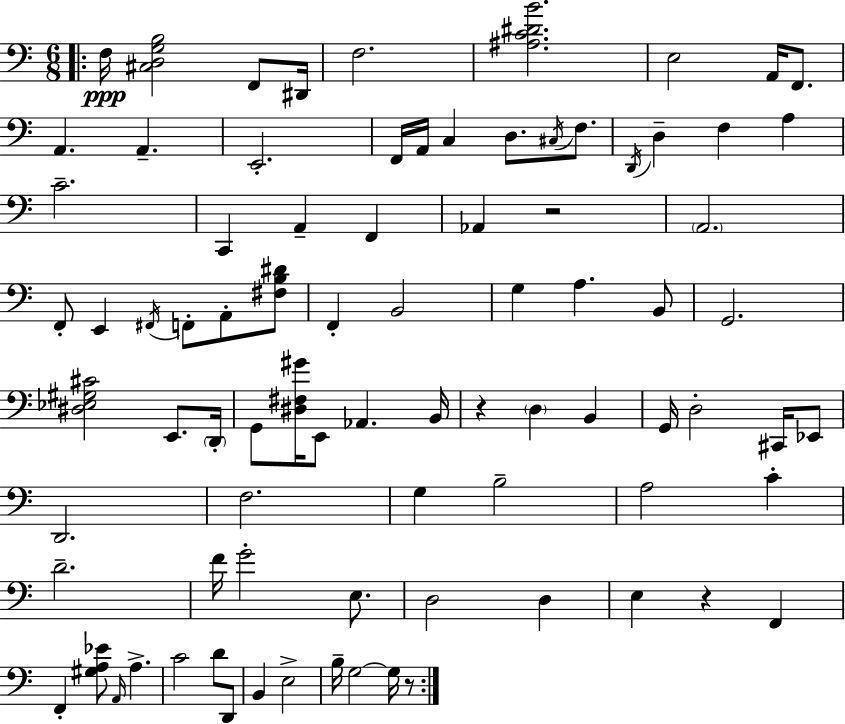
{
  \clef bass
  \numericTimeSignature
  \time 6/8
  \key a \minor
  \repeat volta 2 { \bar ".|:" f16\ppp <cis d g b>2 f,8 dis,16 | f2. | <ais c' dis' b'>2. | e2 a,16 f,8. | \break a,4. a,4.-- | e,2.-. | f,16 a,16 c4 d8. \acciaccatura { cis16 } f8. | \acciaccatura { d,16 } d4-- f4 a4 | \break c'2.-- | c,4 a,4-- f,4 | aes,4 r2 | \parenthesize a,2. | \break f,8-. e,4 \acciaccatura { fis,16 } f,8-. a,8-. <fis b dis'>8 | f,4-. b,2 | g4 a4. b,8 | g,2. | \break <dis ees gis cis'>2 e,8. \parenthesize d,16-. | g,8 <dis fis gis'>16 e,8 aes,4. b,16 | r4 \parenthesize d4 b,4 | g,16 d2-. cis,16 ees,8 | \break d,2. | f2. | g4 b2-- | a2 c'4-. | \break d'2.-- | f'16 g'2-. e8. | d2 d4 | e4 r4 f,4 | \break f,4-. <gis a ees'>8 \grace { a,16 } a4.-> | c'2 d'8 d,8 | b,4 e2-> | b16-- g2~ g16 r8 | \break }
}